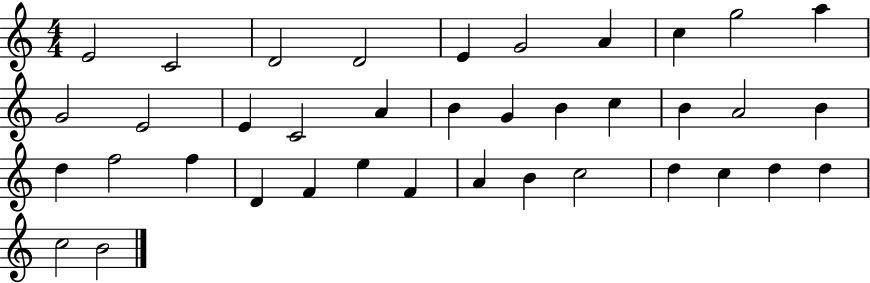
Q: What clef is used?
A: treble